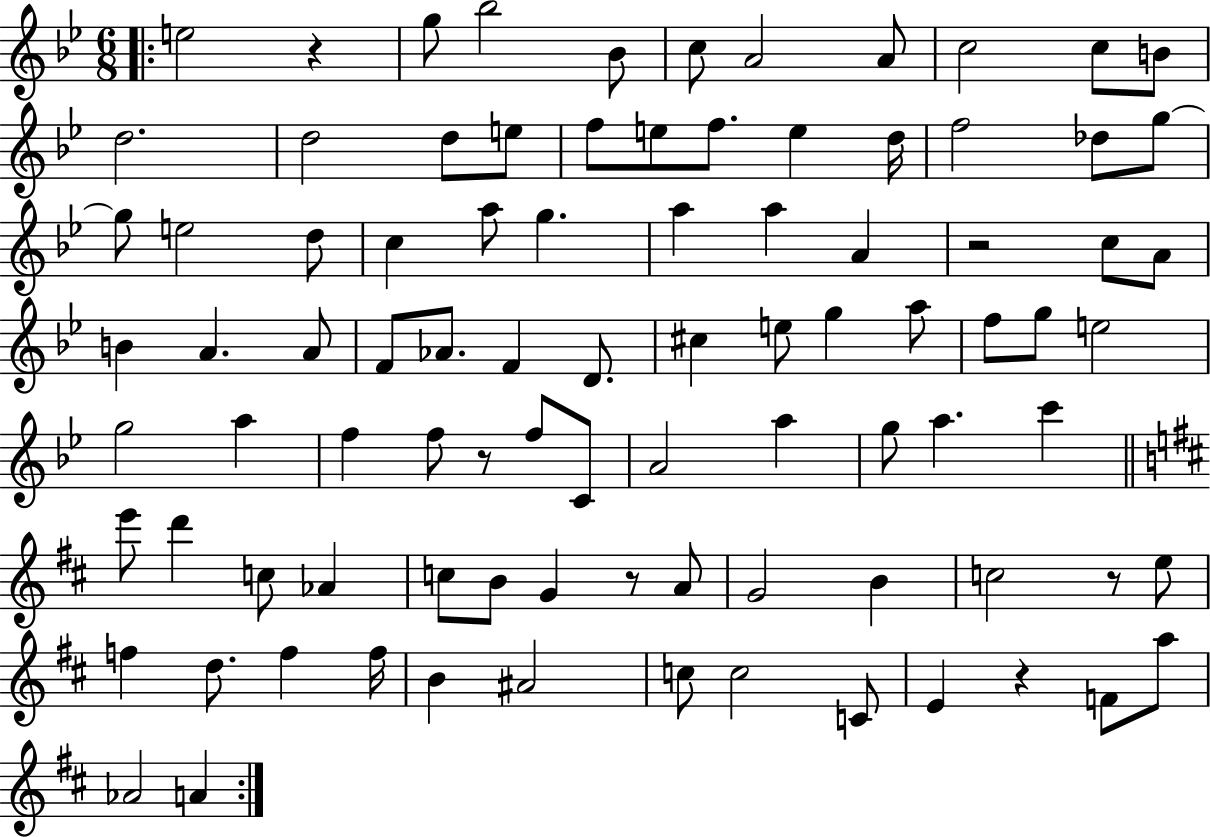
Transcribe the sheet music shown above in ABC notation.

X:1
T:
M:6/8
L:1/8
K:Bb
|: =e4 z2 | g b4 B | c A4 A | c4 c =B |
d6 | d4 d =e | f =e f3/2 =e2 d/2 | f4 _d g- |
g =e4 d | c2 a g3 | a2 a2 A2 | z4 c A |
=B2 A3 A | F _A3/2 F2 D3/2 | ^c2 =e g2 a | f g =e4 |
g4 a2 | f2 f z f C | A4 a2 | g a3 c'2 ||
K:D
e' d'2 =c _A2 | =c B G2 z A | G4 B2 | =c4 z e |
=f2 d3/2 =f2 =f/2 | B2 ^A4 | =c =c4 =C | E2 z2 =F a |
_A4 =A2 :|